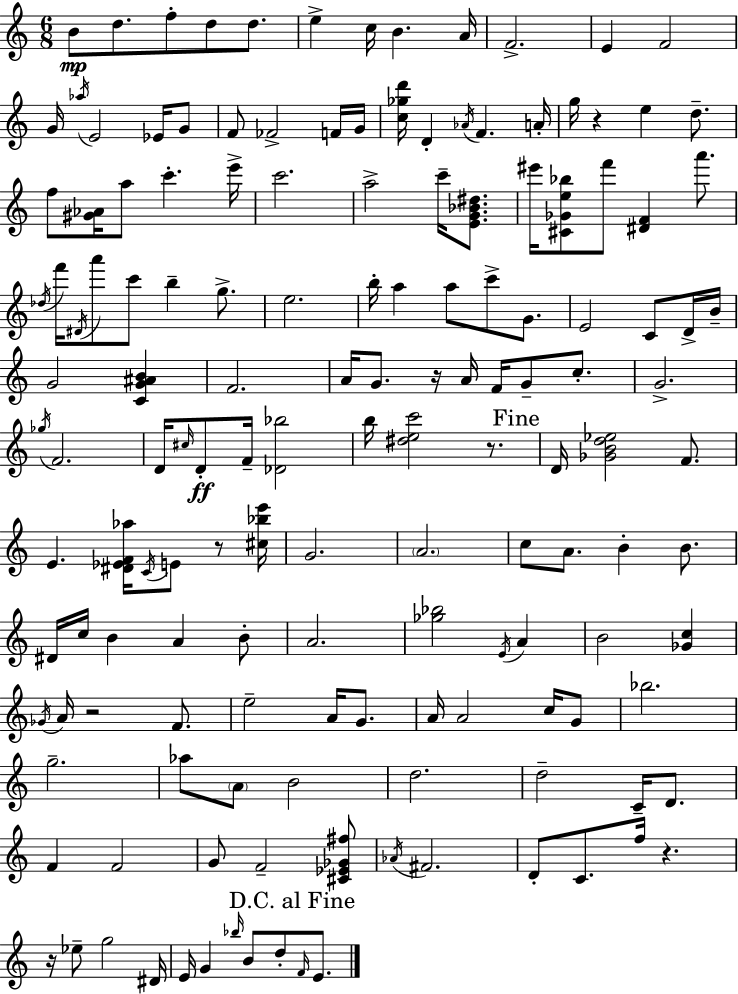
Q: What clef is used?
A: treble